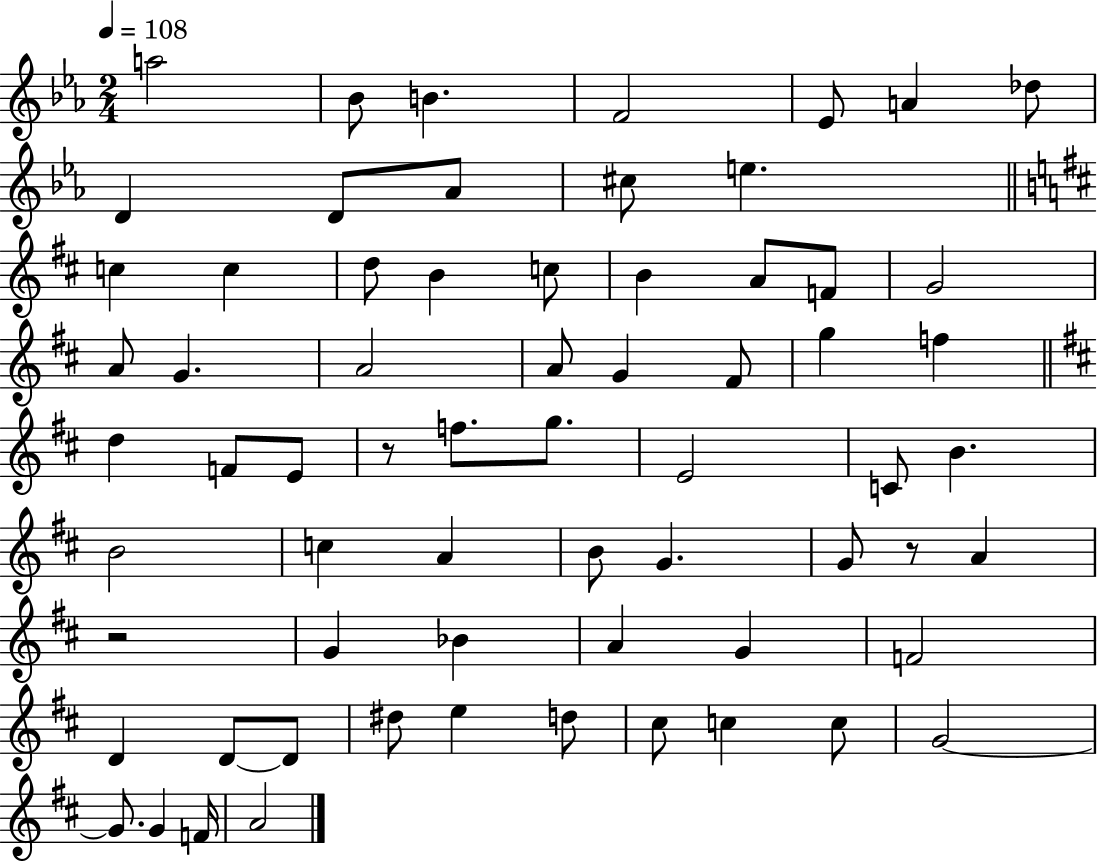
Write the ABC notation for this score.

X:1
T:
M:2/4
L:1/8
Q:1/4=108
K:Eb
=a4 | B =B3 | F4 | E =A2 _d |
D2 D A | ^c =e3 ||
K:D
=c2 =c2 | d B2 =c | B2 A =F | G4 |
A G3 | A4 | A G2 F | g2 =f2 ||
K:D
d2 =F E | z =f3/2 g3/2 | E4 | =C B3 |
B4 | =c2 A2 | B G3 | G z A2 |
z4 | G2 _B2 | A2 G2 | =F4 |
D2 D- D | ^d e2 =d | c =c2 =c | G4- |
G3/2 G2 =F/2 | A4 |]